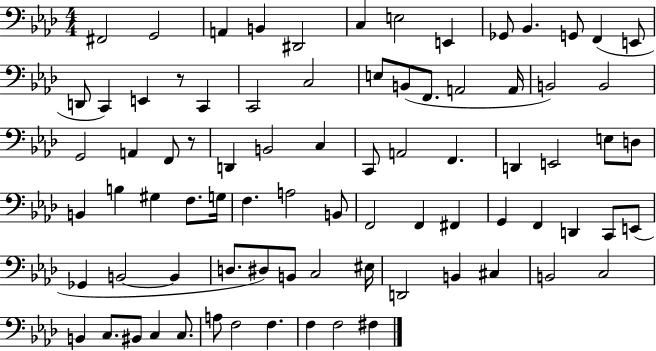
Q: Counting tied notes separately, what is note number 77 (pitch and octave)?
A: F3